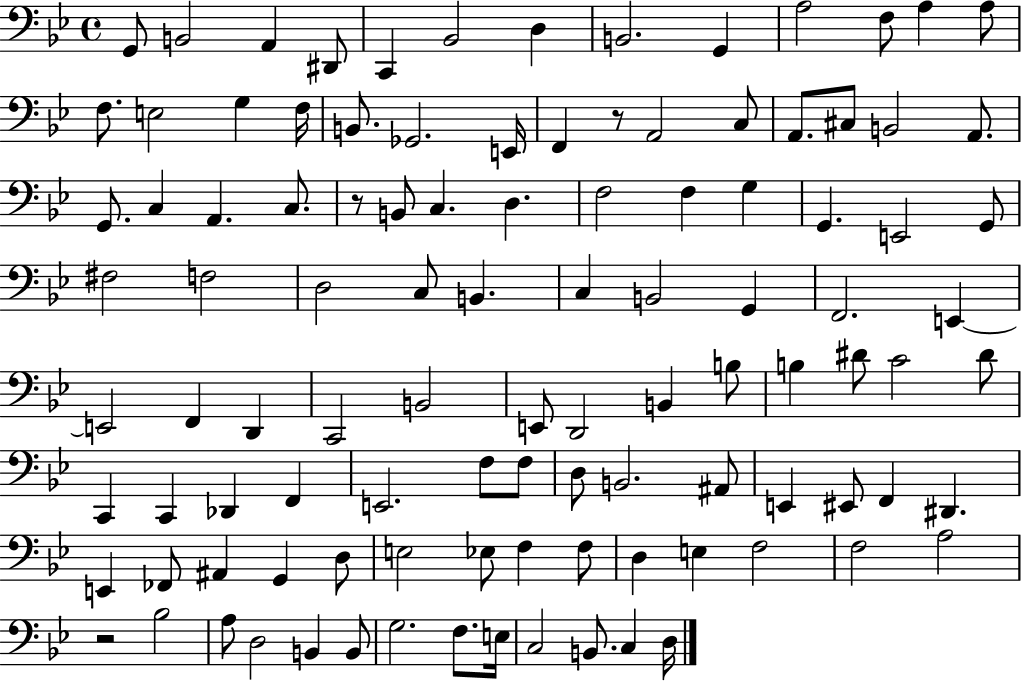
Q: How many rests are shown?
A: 3